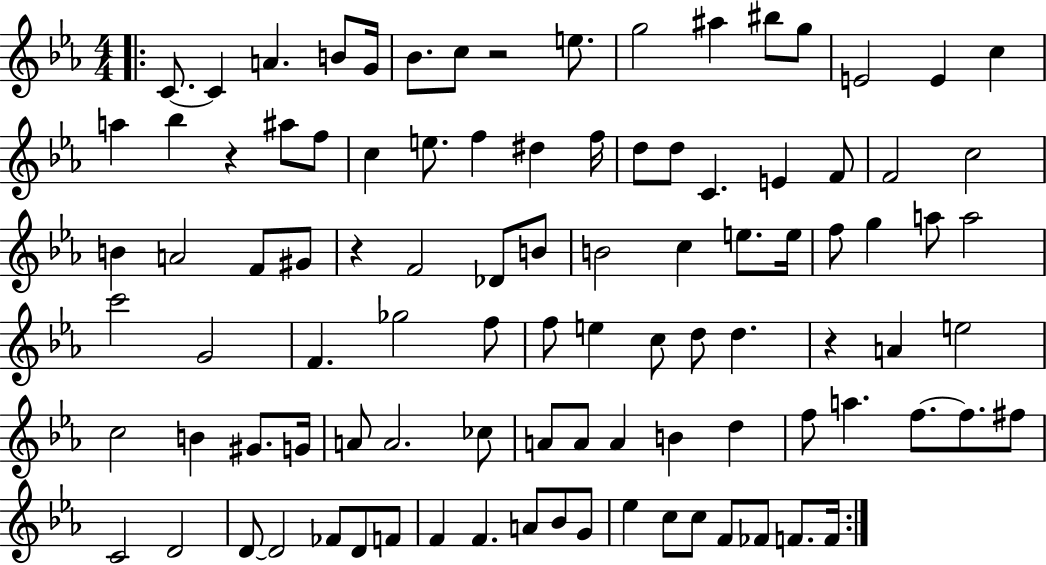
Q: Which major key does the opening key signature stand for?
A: Eb major